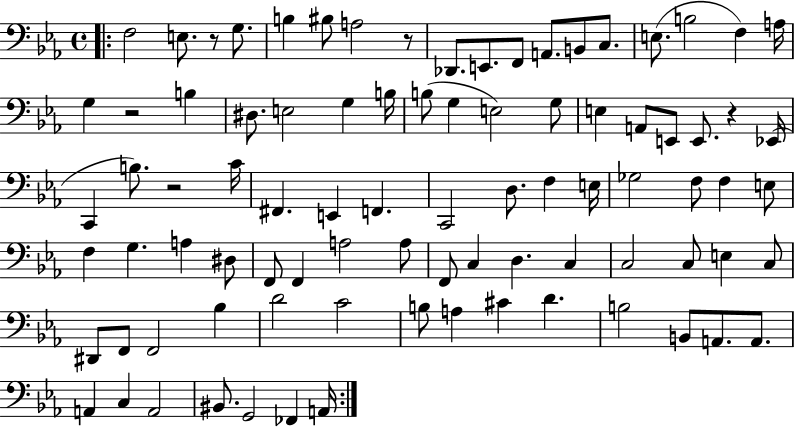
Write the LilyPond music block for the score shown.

{
  \clef bass
  \time 4/4
  \defaultTimeSignature
  \key ees \major
  \repeat volta 2 { \bar ".|:" f2 e8. r8 g8. | b4 bis8 a2 r8 | des,8. e,8. f,8 a,8. b,8 c8. | e8.( b2 f4) a16 | \break g4 r2 b4 | dis8. e2 g4 b16 | b8( g4 e2) g8 | e4 a,8 e,8 e,8. r4 ees,16( | \break c,4 b8.) r2 c'16 | fis,4. e,4 f,4. | c,2 d8. f4 e16 | ges2 f8 f4 e8 | \break f4 g4. a4 dis8 | f,8 f,4 a2 a8 | f,8 c4 d4. c4 | c2 c8 e4 c8 | \break dis,8 f,8 f,2 bes4 | d'2 c'2 | b8 a4 cis'4 d'4. | b2 b,8 a,8. a,8. | \break a,4 c4 a,2 | bis,8. g,2 fes,4 a,16 | }
}